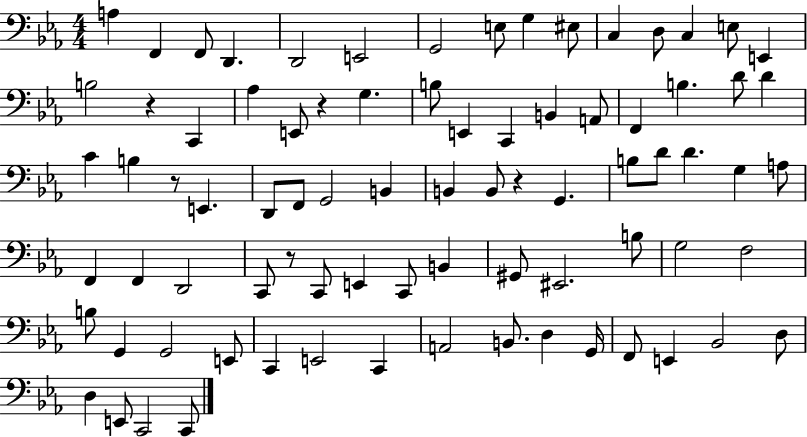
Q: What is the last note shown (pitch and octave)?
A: C2